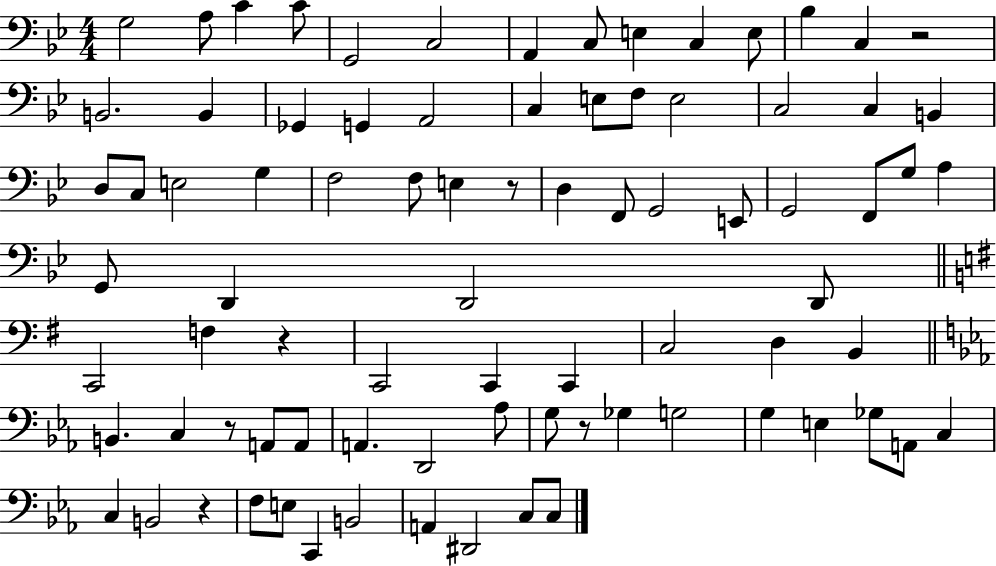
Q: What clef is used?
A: bass